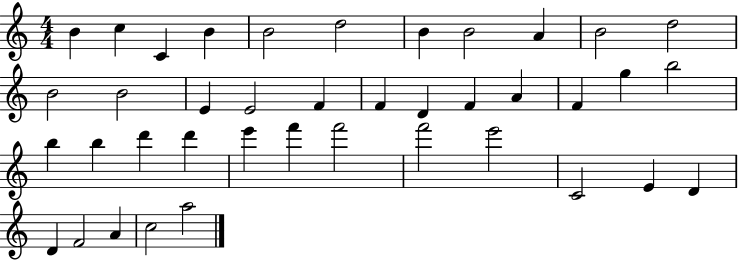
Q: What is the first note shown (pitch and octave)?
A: B4